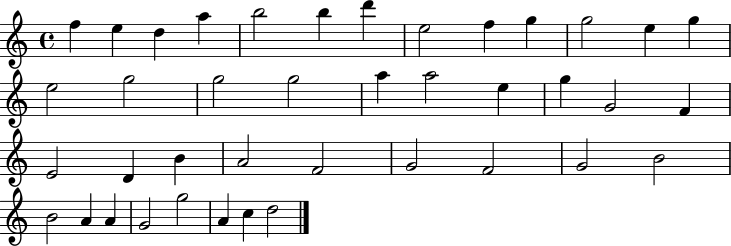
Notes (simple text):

F5/q E5/q D5/q A5/q B5/h B5/q D6/q E5/h F5/q G5/q G5/h E5/q G5/q E5/h G5/h G5/h G5/h A5/q A5/h E5/q G5/q G4/h F4/q E4/h D4/q B4/q A4/h F4/h G4/h F4/h G4/h B4/h B4/h A4/q A4/q G4/h G5/h A4/q C5/q D5/h